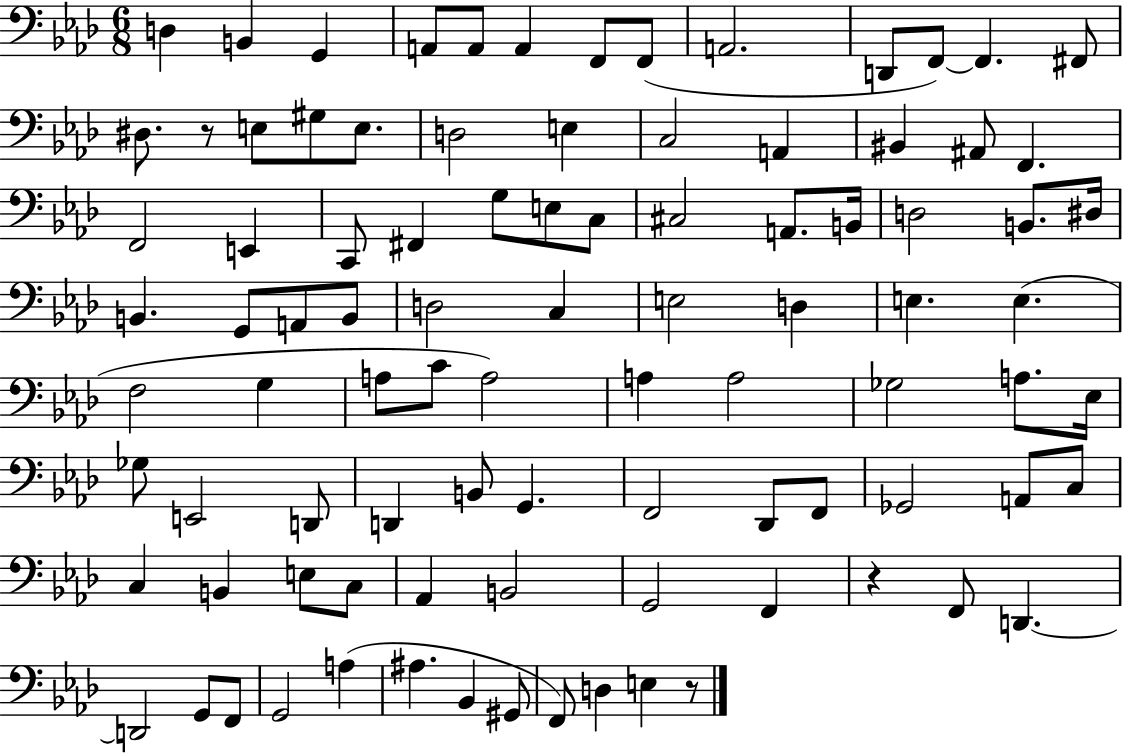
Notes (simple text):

D3/q B2/q G2/q A2/e A2/e A2/q F2/e F2/e A2/h. D2/e F2/e F2/q. F#2/e D#3/e. R/e E3/e G#3/e E3/e. D3/h E3/q C3/h A2/q B#2/q A#2/e F2/q. F2/h E2/q C2/e F#2/q G3/e E3/e C3/e C#3/h A2/e. B2/s D3/h B2/e. D#3/s B2/q. G2/e A2/e B2/e D3/h C3/q E3/h D3/q E3/q. E3/q. F3/h G3/q A3/e C4/e A3/h A3/q A3/h Gb3/h A3/e. Eb3/s Gb3/e E2/h D2/e D2/q B2/e G2/q. F2/h Db2/e F2/e Gb2/h A2/e C3/e C3/q B2/q E3/e C3/e Ab2/q B2/h G2/h F2/q R/q F2/e D2/q. D2/h G2/e F2/e G2/h A3/q A#3/q. Bb2/q G#2/e F2/e D3/q E3/q R/e